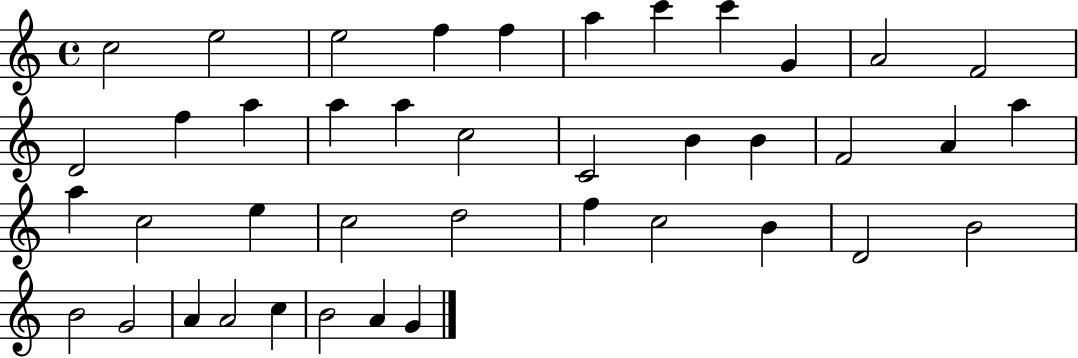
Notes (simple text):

C5/h E5/h E5/h F5/q F5/q A5/q C6/q C6/q G4/q A4/h F4/h D4/h F5/q A5/q A5/q A5/q C5/h C4/h B4/q B4/q F4/h A4/q A5/q A5/q C5/h E5/q C5/h D5/h F5/q C5/h B4/q D4/h B4/h B4/h G4/h A4/q A4/h C5/q B4/h A4/q G4/q